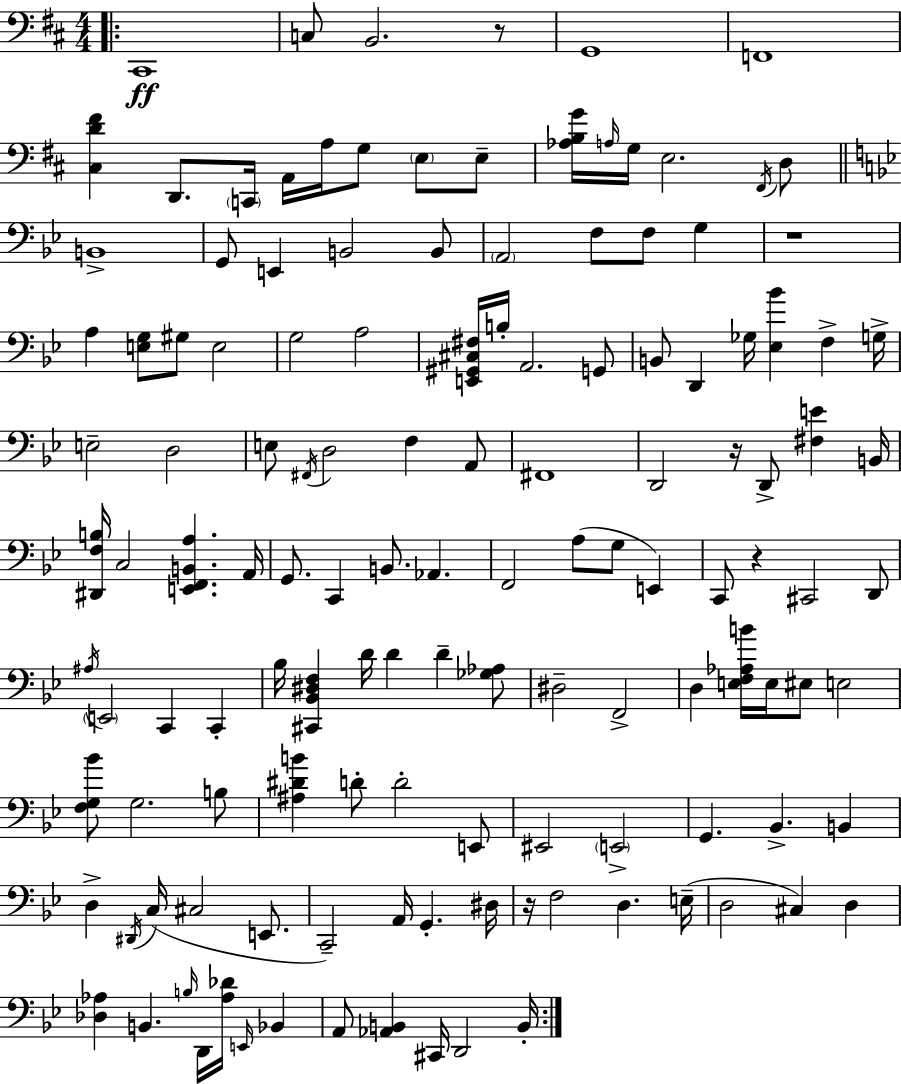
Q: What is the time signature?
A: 4/4